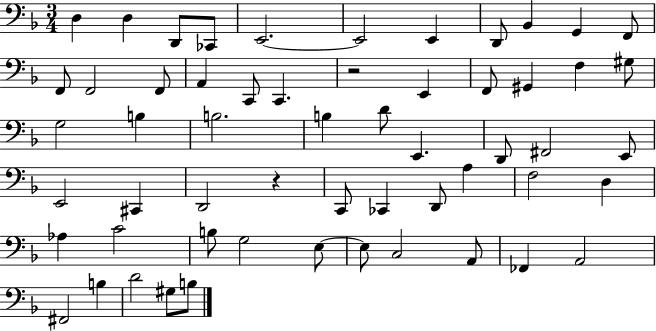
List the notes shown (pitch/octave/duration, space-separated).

D3/q D3/q D2/e Cb2/e E2/h. E2/h E2/q D2/e Bb2/q G2/q F2/e F2/e F2/h F2/e A2/q C2/e C2/q. R/h E2/q F2/e G#2/q F3/q G#3/e G3/h B3/q B3/h. B3/q D4/e E2/q. D2/e F#2/h E2/e E2/h C#2/q D2/h R/q C2/e Cb2/q D2/e A3/q F3/h D3/q Ab3/q C4/h B3/e G3/h E3/e E3/e C3/h A2/e Fb2/q A2/h F#2/h B3/q D4/h G#3/e B3/e